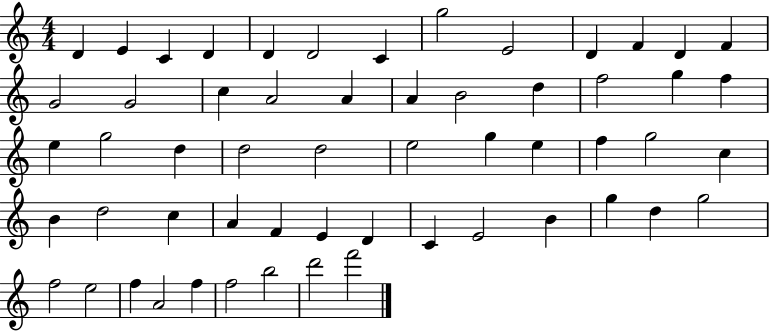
D4/q E4/q C4/q D4/q D4/q D4/h C4/q G5/h E4/h D4/q F4/q D4/q F4/q G4/h G4/h C5/q A4/h A4/q A4/q B4/h D5/q F5/h G5/q F5/q E5/q G5/h D5/q D5/h D5/h E5/h G5/q E5/q F5/q G5/h C5/q B4/q D5/h C5/q A4/q F4/q E4/q D4/q C4/q E4/h B4/q G5/q D5/q G5/h F5/h E5/h F5/q A4/h F5/q F5/h B5/h D6/h F6/h